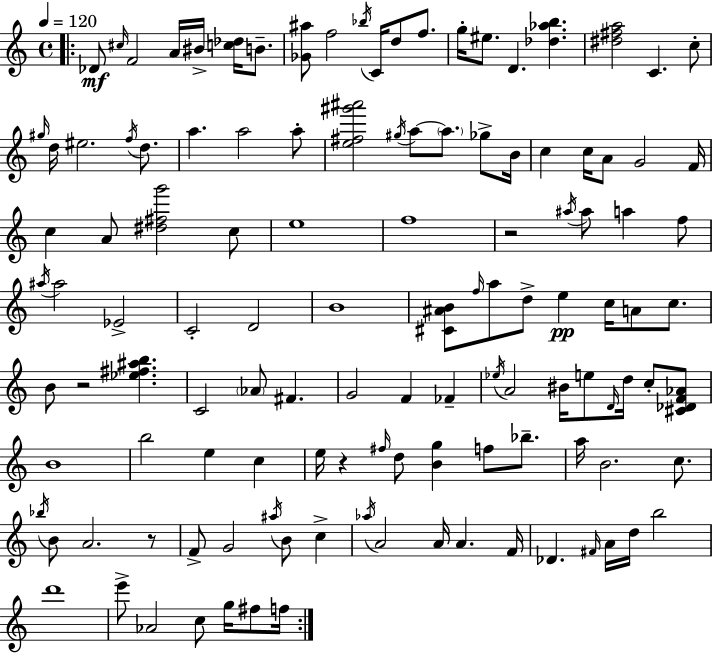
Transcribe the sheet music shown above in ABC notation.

X:1
T:
M:C
L:1/8
Q:1/4=120
K:Am
|: !mf!_D {^c/2} F4 A/2 !accent!^B/2 [=c_d]/2 !tenuto!=B3/2 | [_G^a] f4 {/_b/2} C/2 d f3/2 | .g/2 ^e3/2 D3 [_d_ab]3 | [^d^fa]4 C3 .c |
{^g/2} d/2 ^e6 {/f/2} d3/2 | a3 a4 .a | [e^f^g'^a']4 {/^g/2} =a- =a3/2 !accent!_g B/2 | c2 c/2 A G4 F/2 |
c2 A [^d^fg']4 c | e8 | f8 | z4 {/^a/2} ^a =a2 f |
{/^a/2} ^a4 !accent!_E4 | .C4 D4 | B8 | [^C^AB] {f/2} =a !accent!d !pp!e2 =c/2 =A =c3/2 |
B z4 [_e^f^ab]3 | C4 _A ^F3 | G4 F2 !tenuto!_F2 | {/_e/2} A4 ^B/2 =e {D/2} d/2 .c [^C_DF_A] |
B8 | b4 e2 c2 | e/2 z2 {^f/2} d [Bg]2 =f !tenuto!_b3/2 | a/2 B6 c3/2 |
{/_b/2} =B A6 z | !accent!F G4 {/^a/2} B !accent!c2 | {/_a/2} =A4 =A/2 =A3 F/2 | _D3 {^F/2} A/2 =d/2 b4 |
d'8 | !accent!e' _A4 c g/2 ^f =f/2 :|